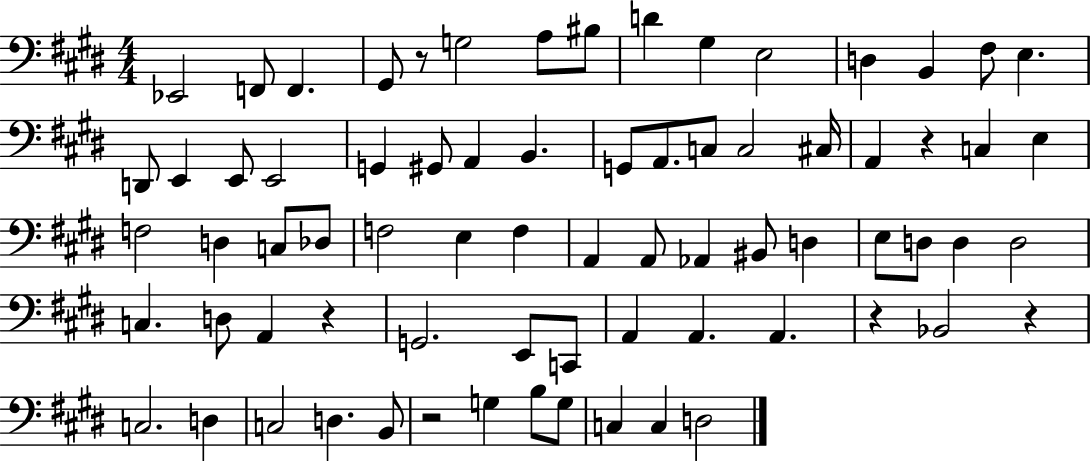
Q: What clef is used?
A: bass